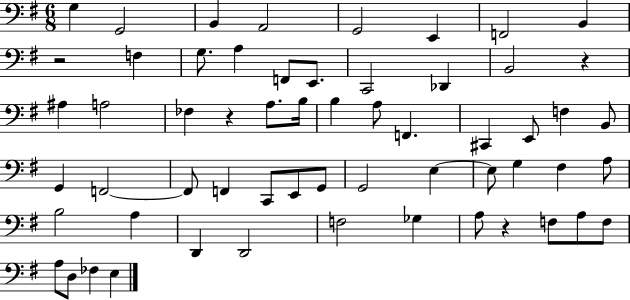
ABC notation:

X:1
T:
M:6/8
L:1/8
K:G clef=bass
G,2 G,,4 | B,,2 A,,4 | G,,4 E,,2 | =F,,4 B,,2 |
z4 =F,2 | G,3/2 A,2 =F,, E,,3/2 | C,,4 _D,,2 | B,,4 z2 |
^A,2 =A,4 | _F,2 z2 A,3/2 B,/2 | B,2 A, =F,,3 | ^C,,2 E,, =F,2 B,, |
G,,2 =F,,4- | =F,, =F,,2 C,, E,, G,, | G,,4 E,2- | E, G,2 F,2 A, |
B,4 A,2 | D,,2 D,,4 | =F,4 _G,2 | A, z2 =F, A, =F, |
A, D, _F,2 E,2 |]